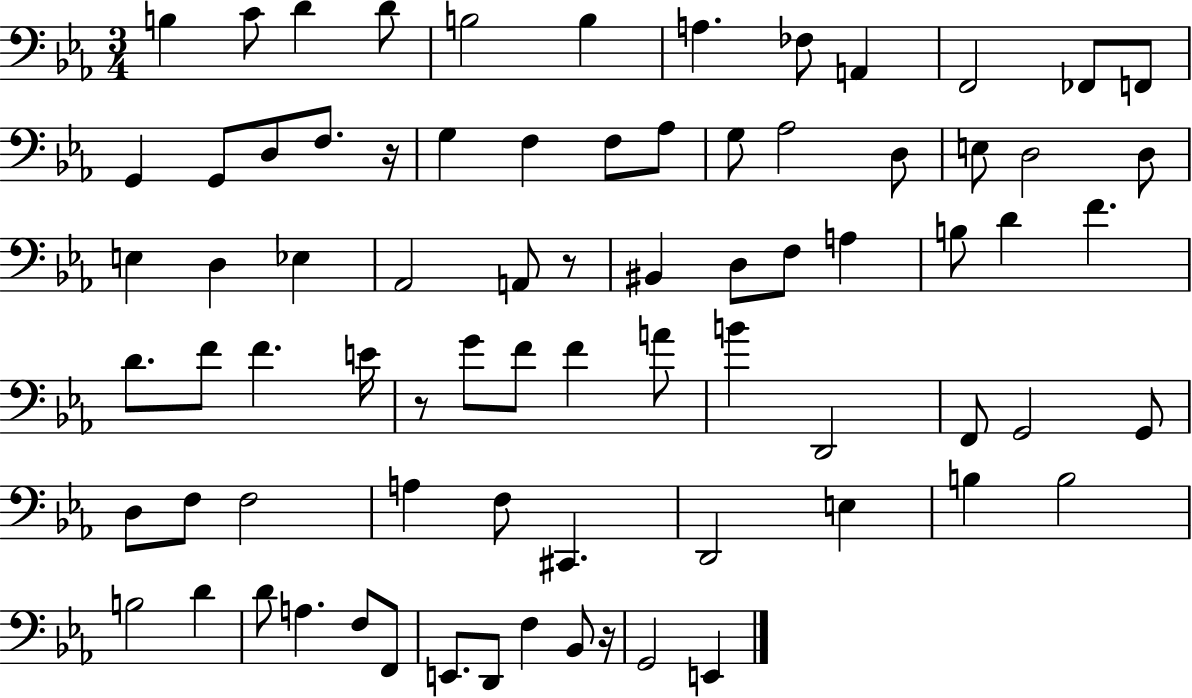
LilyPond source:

{
  \clef bass
  \numericTimeSignature
  \time 3/4
  \key ees \major
  b4 c'8 d'4 d'8 | b2 b4 | a4. fes8 a,4 | f,2 fes,8 f,8 | \break g,4 g,8 d8 f8. r16 | g4 f4 f8 aes8 | g8 aes2 d8 | e8 d2 d8 | \break e4 d4 ees4 | aes,2 a,8 r8 | bis,4 d8 f8 a4 | b8 d'4 f'4. | \break d'8. f'8 f'4. e'16 | r8 g'8 f'8 f'4 a'8 | b'4 d,2 | f,8 g,2 g,8 | \break d8 f8 f2 | a4 f8 cis,4. | d,2 e4 | b4 b2 | \break b2 d'4 | d'8 a4. f8 f,8 | e,8. d,8 f4 bes,8 r16 | g,2 e,4 | \break \bar "|."
}